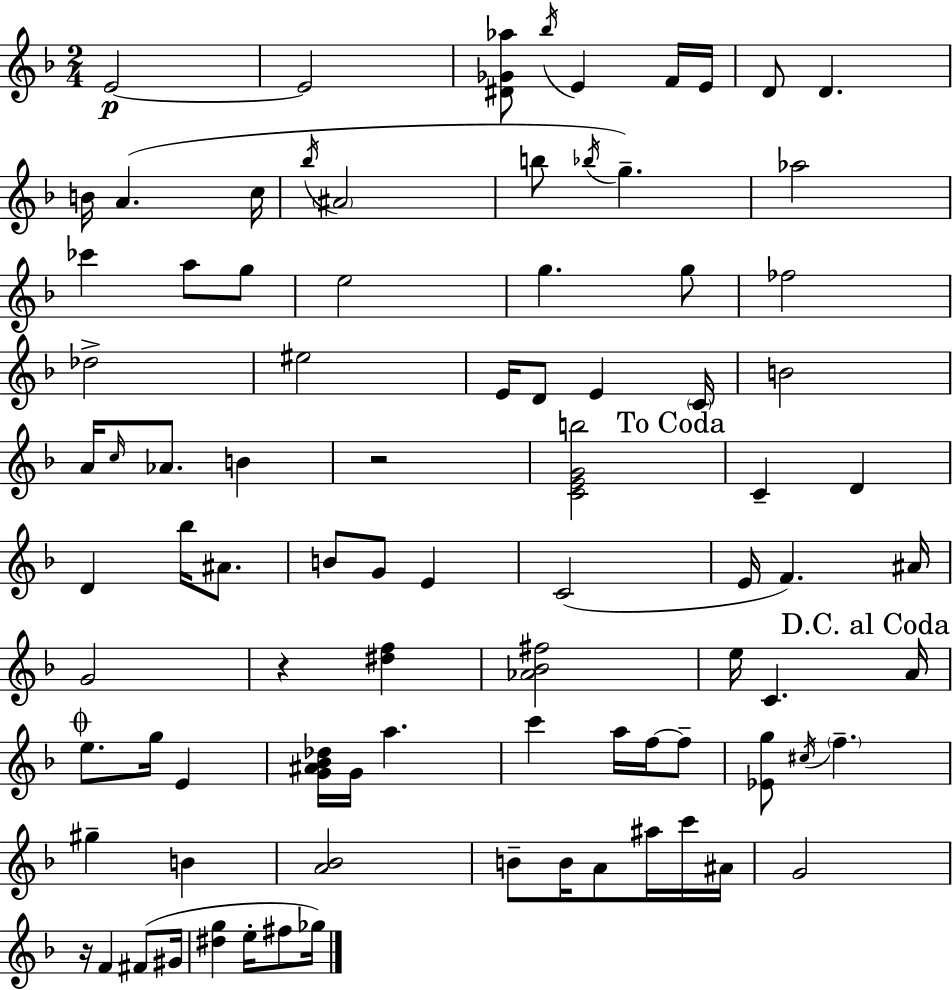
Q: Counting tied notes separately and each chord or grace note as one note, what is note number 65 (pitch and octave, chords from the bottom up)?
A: F5